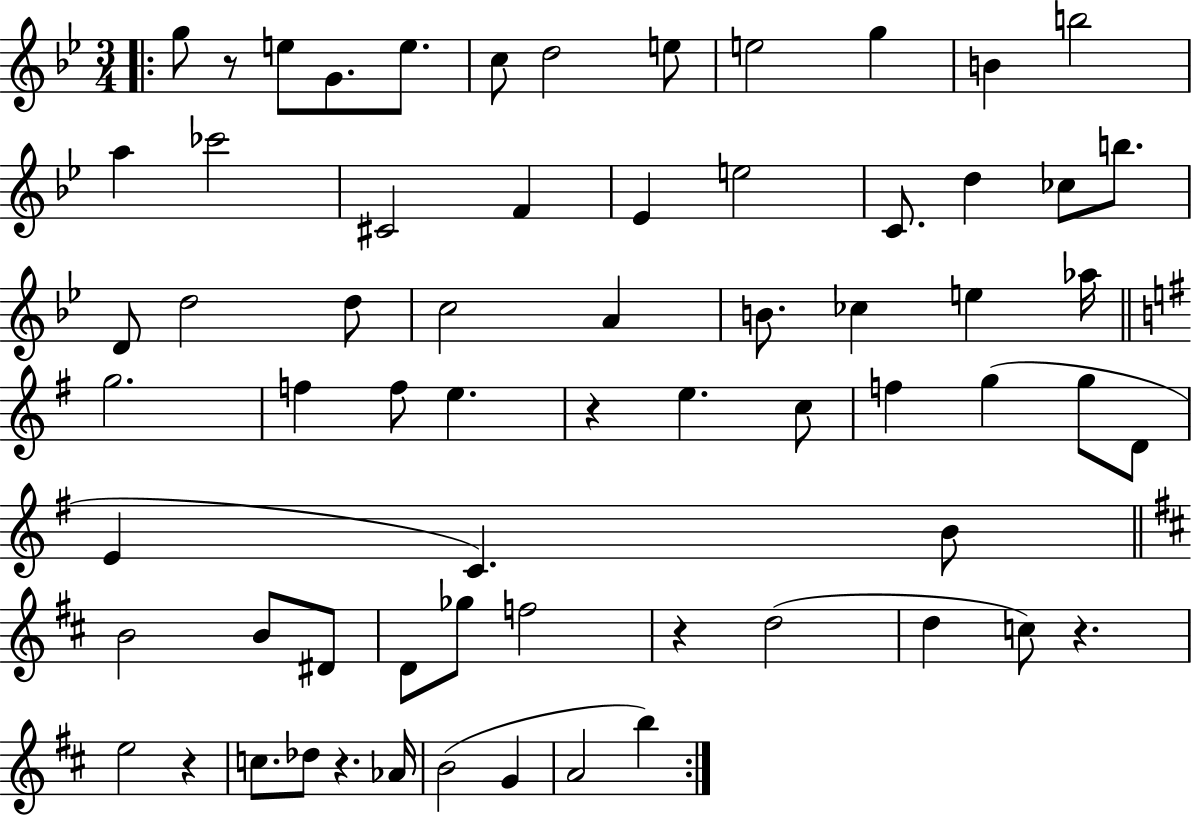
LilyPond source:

{
  \clef treble
  \numericTimeSignature
  \time 3/4
  \key bes \major
  \repeat volta 2 { \bar ".|:" g''8 r8 e''8 g'8. e''8. | c''8 d''2 e''8 | e''2 g''4 | b'4 b''2 | \break a''4 ces'''2 | cis'2 f'4 | ees'4 e''2 | c'8. d''4 ces''8 b''8. | \break d'8 d''2 d''8 | c''2 a'4 | b'8. ces''4 e''4 aes''16 | \bar "||" \break \key e \minor g''2. | f''4 f''8 e''4. | r4 e''4. c''8 | f''4 g''4( g''8 d'8 | \break e'4 c'4.) b'8 | \bar "||" \break \key d \major b'2 b'8 dis'8 | d'8 ges''8 f''2 | r4 d''2( | d''4 c''8) r4. | \break e''2 r4 | c''8. des''8 r4. aes'16 | b'2( g'4 | a'2 b''4) | \break }
}